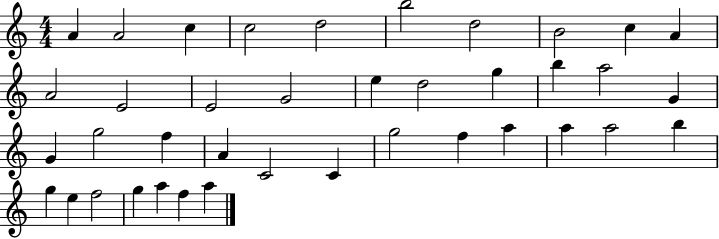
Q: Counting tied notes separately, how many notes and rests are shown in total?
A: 39